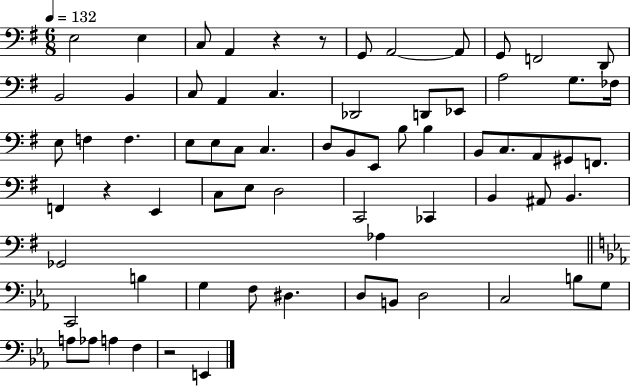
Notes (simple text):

E3/h E3/q C3/e A2/q R/q R/e G2/e A2/h A2/e G2/e F2/h D2/e B2/h B2/q C3/e A2/q C3/q. Db2/h D2/e Eb2/e A3/h G3/e. Fb3/s E3/e F3/q F3/q. E3/e E3/e C3/e C3/q. D3/e B2/e E2/e B3/e B3/q B2/e C3/e. A2/e G#2/e F2/e. F2/q R/q E2/q C3/e E3/e D3/h C2/h Cb2/q B2/q A#2/e B2/q. Gb2/h Ab3/q C2/h B3/q G3/q F3/e D#3/q. D3/e B2/e D3/h C3/h B3/e G3/e A3/e Ab3/e A3/q F3/q R/h E2/q